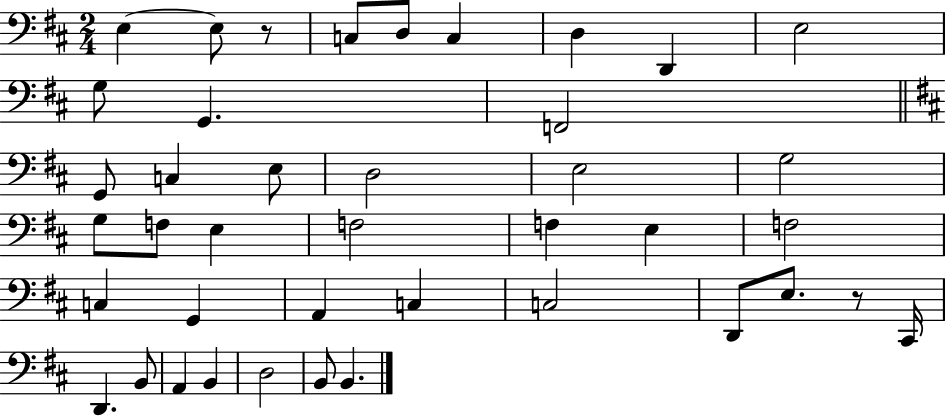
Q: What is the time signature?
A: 2/4